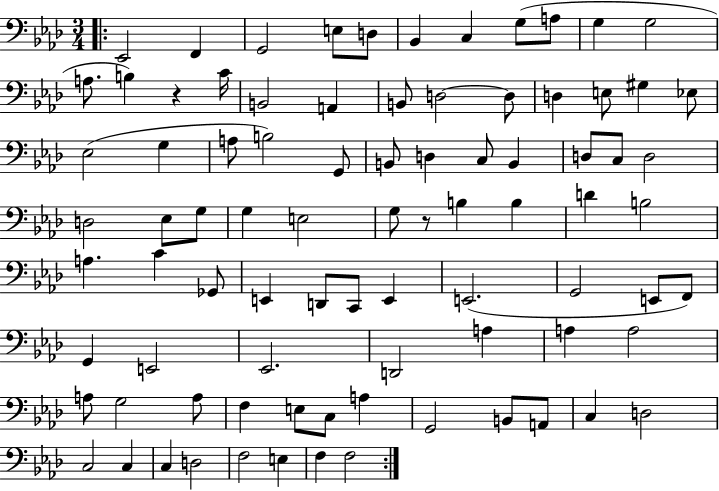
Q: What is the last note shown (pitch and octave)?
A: F3